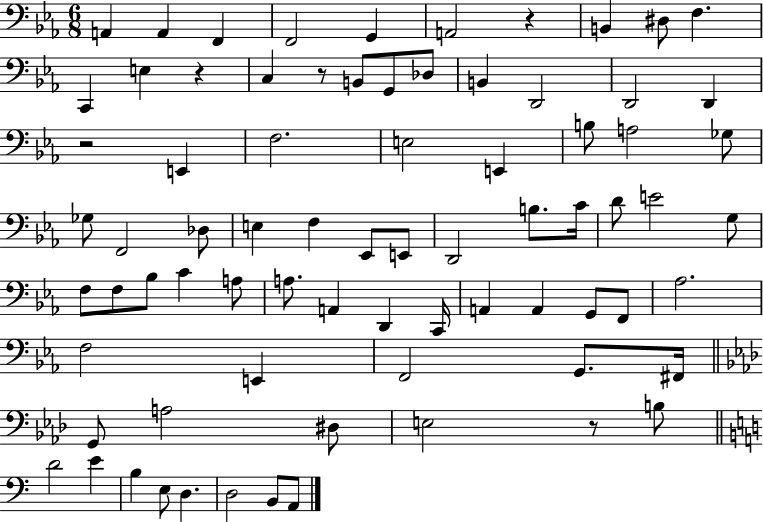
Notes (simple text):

A2/q A2/q F2/q F2/h G2/q A2/h R/q B2/q D#3/e F3/q. C2/q E3/q R/q C3/q R/e B2/e G2/e Db3/e B2/q D2/h D2/h D2/q R/h E2/q F3/h. E3/h E2/q B3/e A3/h Gb3/e Gb3/e F2/h Db3/e E3/q F3/q Eb2/e E2/e D2/h B3/e. C4/s D4/e E4/h G3/e F3/e F3/e Bb3/e C4/q A3/e A3/e. A2/q D2/q C2/s A2/q A2/q G2/e F2/e Ab3/h. F3/h E2/q F2/h G2/e. F#2/s G2/e A3/h D#3/e E3/h R/e B3/e D4/h E4/q B3/q E3/e D3/q. D3/h B2/e A2/e